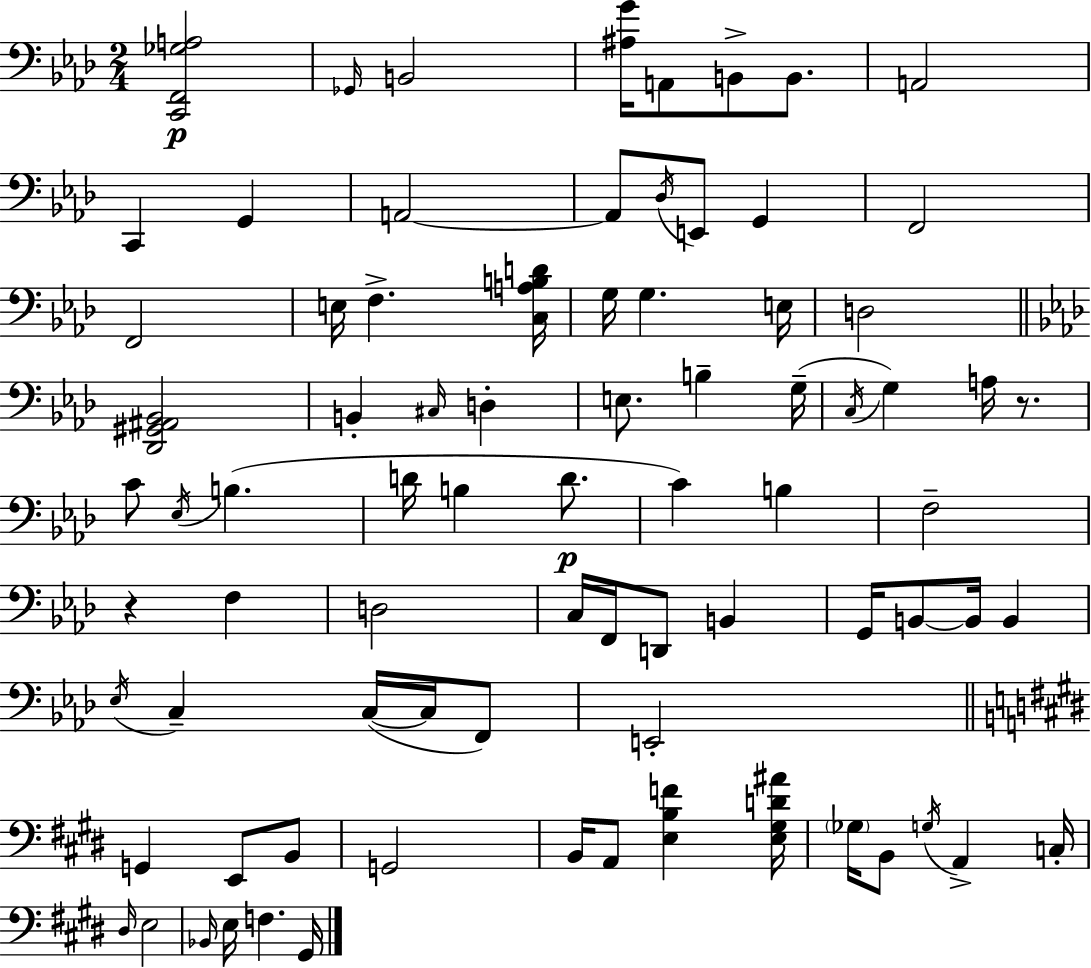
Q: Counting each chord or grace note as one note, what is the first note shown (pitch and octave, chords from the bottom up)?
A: [C2,F2,Gb3,A3]